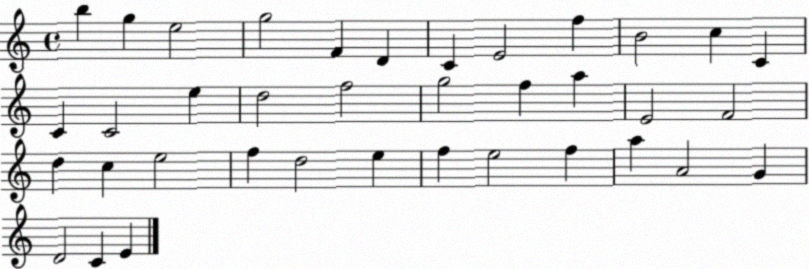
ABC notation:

X:1
T:
M:C
L:1/8
K:C
b2 g2 e4 | g4 F2 D2 | C2 E4 f2 | B4 c2 C2 |
C2 C4 e2 | d4 f4 | g4 f2 a2 | E4 F4 |
d2 c2 e4 | f2 d4 e2 | f2 e4 f2 | a2 A4 G2 |
D4 C2 E2 |]